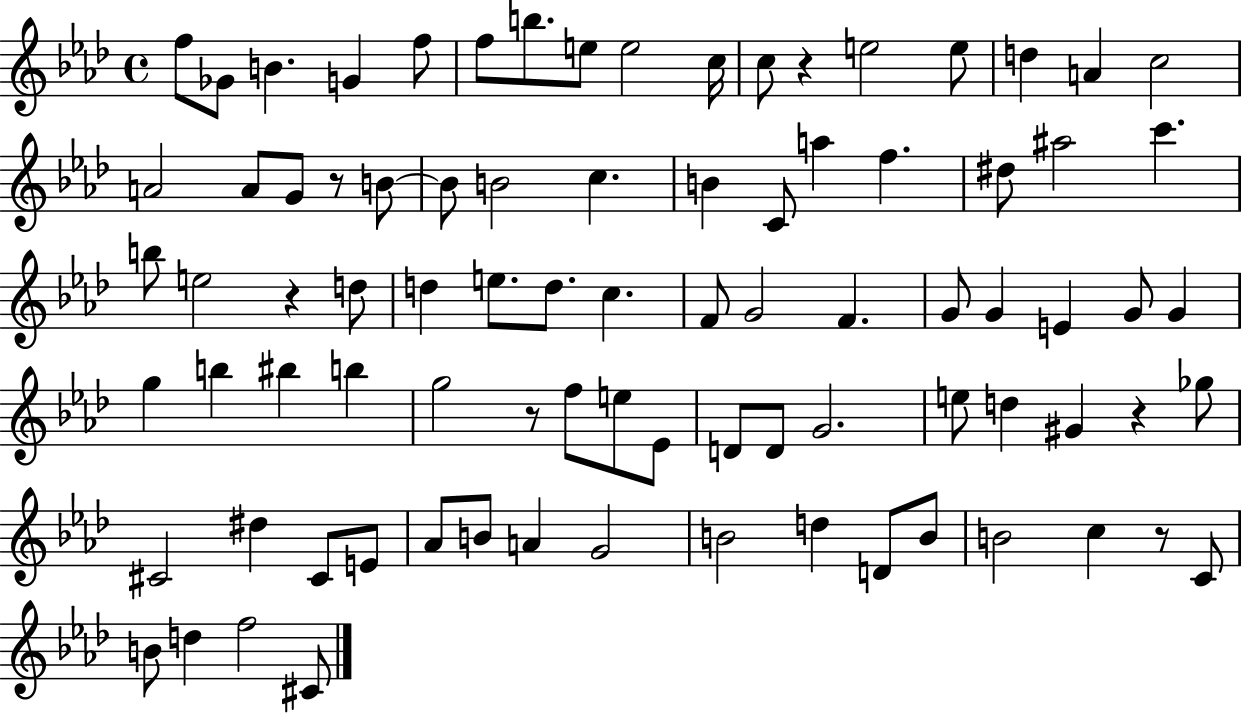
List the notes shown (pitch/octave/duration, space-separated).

F5/e Gb4/e B4/q. G4/q F5/e F5/e B5/e. E5/e E5/h C5/s C5/e R/q E5/h E5/e D5/q A4/q C5/h A4/h A4/e G4/e R/e B4/e B4/e B4/h C5/q. B4/q C4/e A5/q F5/q. D#5/e A#5/h C6/q. B5/e E5/h R/q D5/e D5/q E5/e. D5/e. C5/q. F4/e G4/h F4/q. G4/e G4/q E4/q G4/e G4/q G5/q B5/q B#5/q B5/q G5/h R/e F5/e E5/e Eb4/e D4/e D4/e G4/h. E5/e D5/q G#4/q R/q Gb5/e C#4/h D#5/q C#4/e E4/e Ab4/e B4/e A4/q G4/h B4/h D5/q D4/e B4/e B4/h C5/q R/e C4/e B4/e D5/q F5/h C#4/e